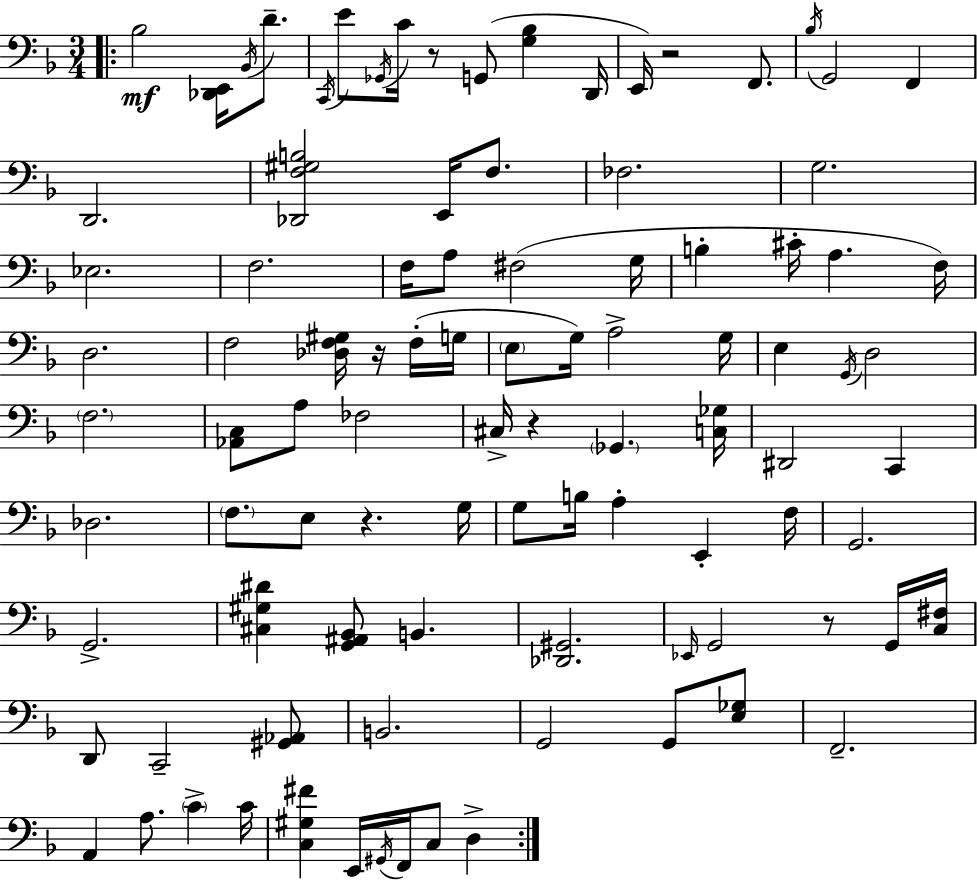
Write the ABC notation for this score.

X:1
T:
M:3/4
L:1/8
K:F clef=bass
|: !mf!B,4 [_D,,E,,]/2 {/B,,/2} !tenuto!=D3/2 | {/C,,/2} E {/_G,,/2} C/2 z (=G,, [=G,B,]2 D,,/2 | E,,/2) z4 F,,3/2 | {/B,/2} G,,4 F,,2 |
D,,6 | [_D,,F,^G,=B,]4 E,,/2 F,3/2 | _F,6 | G,6 |
_E,6 | F,6 | F,/2 A, (^F,4 G,/2 | .=B,2 .^C/2 A,3 F,/2) |
D,6 | F,4 [_D,F,^G,]/2 z/2 (.F,/2 =G,/2 | E, G,/2) !accent!A,4 G,/2 | E,2 {/G,,/2} D,4 |
F,6 | [_A,,C,] =A, _F,4 | !accent!^C,/2 z2 _G,,3 [=C,_G,]/2 | ^D,,4 C,,2 |
_D,6 | F,3/2 E, z3 G,/2 | G, =B,/2 .A,2 .E,,2 F,/2 | G,,6 |
!accent!G,,6 | [^C,^G,^D]2 [=G,,^A,,B,,] =B,,3 | [_D,,^G,,]6 | {_E,,/2} G,,4 z G,,/2 [C,^F,]/2 |
D,, !tenuto!C,,4 [^G,,_A,,] | =B,,6 | G,,4 G,, [E,_G,] | !tenuto!F,,6 |
A,,2 A,3/2 !accent!C2 C/2 | [C,^G,^F]2 E,,/2 {/^G,,/2} =F,,/2 C, !accent!D,2 :|